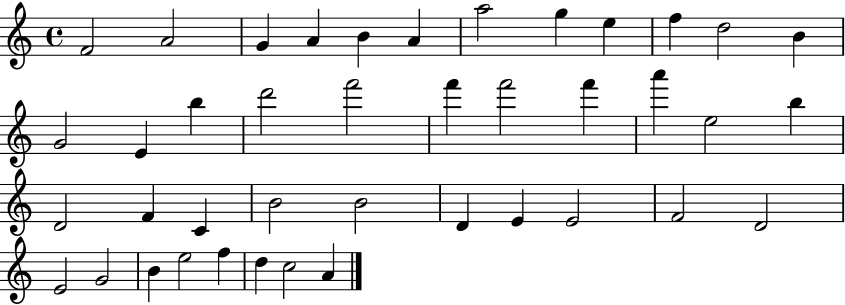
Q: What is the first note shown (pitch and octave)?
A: F4